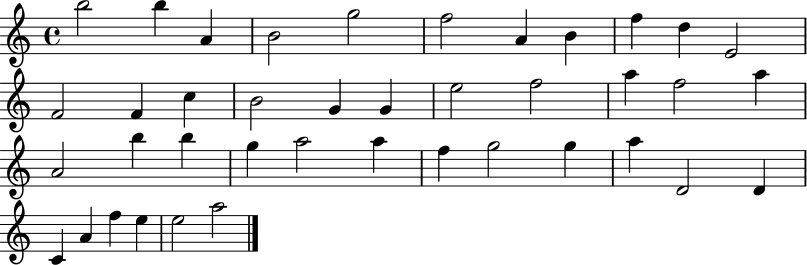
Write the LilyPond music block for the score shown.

{
  \clef treble
  \time 4/4
  \defaultTimeSignature
  \key c \major
  b''2 b''4 a'4 | b'2 g''2 | f''2 a'4 b'4 | f''4 d''4 e'2 | \break f'2 f'4 c''4 | b'2 g'4 g'4 | e''2 f''2 | a''4 f''2 a''4 | \break a'2 b''4 b''4 | g''4 a''2 a''4 | f''4 g''2 g''4 | a''4 d'2 d'4 | \break c'4 a'4 f''4 e''4 | e''2 a''2 | \bar "|."
}